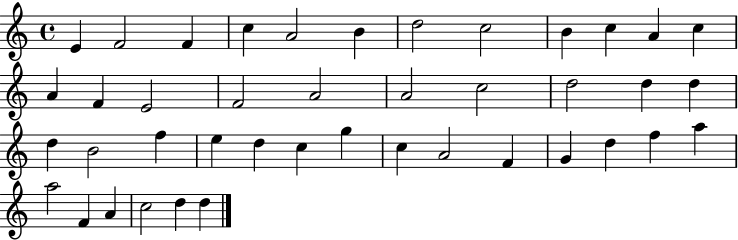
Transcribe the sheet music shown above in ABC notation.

X:1
T:
M:C
L:1/8
K:C
E2 F4 F2 | c2 A4 B2 | d4 c4 | B2 c2 A2 c2 |
A2 F2 E4 | F4 A4 | A4 c4 | d4 d2 d2 |
d2 B4 f2 | e2 d2 c2 g2 | c2 A4 F2 | G2 d2 f2 a2 |
a4 F2 A2 | c4 d2 d2 |]